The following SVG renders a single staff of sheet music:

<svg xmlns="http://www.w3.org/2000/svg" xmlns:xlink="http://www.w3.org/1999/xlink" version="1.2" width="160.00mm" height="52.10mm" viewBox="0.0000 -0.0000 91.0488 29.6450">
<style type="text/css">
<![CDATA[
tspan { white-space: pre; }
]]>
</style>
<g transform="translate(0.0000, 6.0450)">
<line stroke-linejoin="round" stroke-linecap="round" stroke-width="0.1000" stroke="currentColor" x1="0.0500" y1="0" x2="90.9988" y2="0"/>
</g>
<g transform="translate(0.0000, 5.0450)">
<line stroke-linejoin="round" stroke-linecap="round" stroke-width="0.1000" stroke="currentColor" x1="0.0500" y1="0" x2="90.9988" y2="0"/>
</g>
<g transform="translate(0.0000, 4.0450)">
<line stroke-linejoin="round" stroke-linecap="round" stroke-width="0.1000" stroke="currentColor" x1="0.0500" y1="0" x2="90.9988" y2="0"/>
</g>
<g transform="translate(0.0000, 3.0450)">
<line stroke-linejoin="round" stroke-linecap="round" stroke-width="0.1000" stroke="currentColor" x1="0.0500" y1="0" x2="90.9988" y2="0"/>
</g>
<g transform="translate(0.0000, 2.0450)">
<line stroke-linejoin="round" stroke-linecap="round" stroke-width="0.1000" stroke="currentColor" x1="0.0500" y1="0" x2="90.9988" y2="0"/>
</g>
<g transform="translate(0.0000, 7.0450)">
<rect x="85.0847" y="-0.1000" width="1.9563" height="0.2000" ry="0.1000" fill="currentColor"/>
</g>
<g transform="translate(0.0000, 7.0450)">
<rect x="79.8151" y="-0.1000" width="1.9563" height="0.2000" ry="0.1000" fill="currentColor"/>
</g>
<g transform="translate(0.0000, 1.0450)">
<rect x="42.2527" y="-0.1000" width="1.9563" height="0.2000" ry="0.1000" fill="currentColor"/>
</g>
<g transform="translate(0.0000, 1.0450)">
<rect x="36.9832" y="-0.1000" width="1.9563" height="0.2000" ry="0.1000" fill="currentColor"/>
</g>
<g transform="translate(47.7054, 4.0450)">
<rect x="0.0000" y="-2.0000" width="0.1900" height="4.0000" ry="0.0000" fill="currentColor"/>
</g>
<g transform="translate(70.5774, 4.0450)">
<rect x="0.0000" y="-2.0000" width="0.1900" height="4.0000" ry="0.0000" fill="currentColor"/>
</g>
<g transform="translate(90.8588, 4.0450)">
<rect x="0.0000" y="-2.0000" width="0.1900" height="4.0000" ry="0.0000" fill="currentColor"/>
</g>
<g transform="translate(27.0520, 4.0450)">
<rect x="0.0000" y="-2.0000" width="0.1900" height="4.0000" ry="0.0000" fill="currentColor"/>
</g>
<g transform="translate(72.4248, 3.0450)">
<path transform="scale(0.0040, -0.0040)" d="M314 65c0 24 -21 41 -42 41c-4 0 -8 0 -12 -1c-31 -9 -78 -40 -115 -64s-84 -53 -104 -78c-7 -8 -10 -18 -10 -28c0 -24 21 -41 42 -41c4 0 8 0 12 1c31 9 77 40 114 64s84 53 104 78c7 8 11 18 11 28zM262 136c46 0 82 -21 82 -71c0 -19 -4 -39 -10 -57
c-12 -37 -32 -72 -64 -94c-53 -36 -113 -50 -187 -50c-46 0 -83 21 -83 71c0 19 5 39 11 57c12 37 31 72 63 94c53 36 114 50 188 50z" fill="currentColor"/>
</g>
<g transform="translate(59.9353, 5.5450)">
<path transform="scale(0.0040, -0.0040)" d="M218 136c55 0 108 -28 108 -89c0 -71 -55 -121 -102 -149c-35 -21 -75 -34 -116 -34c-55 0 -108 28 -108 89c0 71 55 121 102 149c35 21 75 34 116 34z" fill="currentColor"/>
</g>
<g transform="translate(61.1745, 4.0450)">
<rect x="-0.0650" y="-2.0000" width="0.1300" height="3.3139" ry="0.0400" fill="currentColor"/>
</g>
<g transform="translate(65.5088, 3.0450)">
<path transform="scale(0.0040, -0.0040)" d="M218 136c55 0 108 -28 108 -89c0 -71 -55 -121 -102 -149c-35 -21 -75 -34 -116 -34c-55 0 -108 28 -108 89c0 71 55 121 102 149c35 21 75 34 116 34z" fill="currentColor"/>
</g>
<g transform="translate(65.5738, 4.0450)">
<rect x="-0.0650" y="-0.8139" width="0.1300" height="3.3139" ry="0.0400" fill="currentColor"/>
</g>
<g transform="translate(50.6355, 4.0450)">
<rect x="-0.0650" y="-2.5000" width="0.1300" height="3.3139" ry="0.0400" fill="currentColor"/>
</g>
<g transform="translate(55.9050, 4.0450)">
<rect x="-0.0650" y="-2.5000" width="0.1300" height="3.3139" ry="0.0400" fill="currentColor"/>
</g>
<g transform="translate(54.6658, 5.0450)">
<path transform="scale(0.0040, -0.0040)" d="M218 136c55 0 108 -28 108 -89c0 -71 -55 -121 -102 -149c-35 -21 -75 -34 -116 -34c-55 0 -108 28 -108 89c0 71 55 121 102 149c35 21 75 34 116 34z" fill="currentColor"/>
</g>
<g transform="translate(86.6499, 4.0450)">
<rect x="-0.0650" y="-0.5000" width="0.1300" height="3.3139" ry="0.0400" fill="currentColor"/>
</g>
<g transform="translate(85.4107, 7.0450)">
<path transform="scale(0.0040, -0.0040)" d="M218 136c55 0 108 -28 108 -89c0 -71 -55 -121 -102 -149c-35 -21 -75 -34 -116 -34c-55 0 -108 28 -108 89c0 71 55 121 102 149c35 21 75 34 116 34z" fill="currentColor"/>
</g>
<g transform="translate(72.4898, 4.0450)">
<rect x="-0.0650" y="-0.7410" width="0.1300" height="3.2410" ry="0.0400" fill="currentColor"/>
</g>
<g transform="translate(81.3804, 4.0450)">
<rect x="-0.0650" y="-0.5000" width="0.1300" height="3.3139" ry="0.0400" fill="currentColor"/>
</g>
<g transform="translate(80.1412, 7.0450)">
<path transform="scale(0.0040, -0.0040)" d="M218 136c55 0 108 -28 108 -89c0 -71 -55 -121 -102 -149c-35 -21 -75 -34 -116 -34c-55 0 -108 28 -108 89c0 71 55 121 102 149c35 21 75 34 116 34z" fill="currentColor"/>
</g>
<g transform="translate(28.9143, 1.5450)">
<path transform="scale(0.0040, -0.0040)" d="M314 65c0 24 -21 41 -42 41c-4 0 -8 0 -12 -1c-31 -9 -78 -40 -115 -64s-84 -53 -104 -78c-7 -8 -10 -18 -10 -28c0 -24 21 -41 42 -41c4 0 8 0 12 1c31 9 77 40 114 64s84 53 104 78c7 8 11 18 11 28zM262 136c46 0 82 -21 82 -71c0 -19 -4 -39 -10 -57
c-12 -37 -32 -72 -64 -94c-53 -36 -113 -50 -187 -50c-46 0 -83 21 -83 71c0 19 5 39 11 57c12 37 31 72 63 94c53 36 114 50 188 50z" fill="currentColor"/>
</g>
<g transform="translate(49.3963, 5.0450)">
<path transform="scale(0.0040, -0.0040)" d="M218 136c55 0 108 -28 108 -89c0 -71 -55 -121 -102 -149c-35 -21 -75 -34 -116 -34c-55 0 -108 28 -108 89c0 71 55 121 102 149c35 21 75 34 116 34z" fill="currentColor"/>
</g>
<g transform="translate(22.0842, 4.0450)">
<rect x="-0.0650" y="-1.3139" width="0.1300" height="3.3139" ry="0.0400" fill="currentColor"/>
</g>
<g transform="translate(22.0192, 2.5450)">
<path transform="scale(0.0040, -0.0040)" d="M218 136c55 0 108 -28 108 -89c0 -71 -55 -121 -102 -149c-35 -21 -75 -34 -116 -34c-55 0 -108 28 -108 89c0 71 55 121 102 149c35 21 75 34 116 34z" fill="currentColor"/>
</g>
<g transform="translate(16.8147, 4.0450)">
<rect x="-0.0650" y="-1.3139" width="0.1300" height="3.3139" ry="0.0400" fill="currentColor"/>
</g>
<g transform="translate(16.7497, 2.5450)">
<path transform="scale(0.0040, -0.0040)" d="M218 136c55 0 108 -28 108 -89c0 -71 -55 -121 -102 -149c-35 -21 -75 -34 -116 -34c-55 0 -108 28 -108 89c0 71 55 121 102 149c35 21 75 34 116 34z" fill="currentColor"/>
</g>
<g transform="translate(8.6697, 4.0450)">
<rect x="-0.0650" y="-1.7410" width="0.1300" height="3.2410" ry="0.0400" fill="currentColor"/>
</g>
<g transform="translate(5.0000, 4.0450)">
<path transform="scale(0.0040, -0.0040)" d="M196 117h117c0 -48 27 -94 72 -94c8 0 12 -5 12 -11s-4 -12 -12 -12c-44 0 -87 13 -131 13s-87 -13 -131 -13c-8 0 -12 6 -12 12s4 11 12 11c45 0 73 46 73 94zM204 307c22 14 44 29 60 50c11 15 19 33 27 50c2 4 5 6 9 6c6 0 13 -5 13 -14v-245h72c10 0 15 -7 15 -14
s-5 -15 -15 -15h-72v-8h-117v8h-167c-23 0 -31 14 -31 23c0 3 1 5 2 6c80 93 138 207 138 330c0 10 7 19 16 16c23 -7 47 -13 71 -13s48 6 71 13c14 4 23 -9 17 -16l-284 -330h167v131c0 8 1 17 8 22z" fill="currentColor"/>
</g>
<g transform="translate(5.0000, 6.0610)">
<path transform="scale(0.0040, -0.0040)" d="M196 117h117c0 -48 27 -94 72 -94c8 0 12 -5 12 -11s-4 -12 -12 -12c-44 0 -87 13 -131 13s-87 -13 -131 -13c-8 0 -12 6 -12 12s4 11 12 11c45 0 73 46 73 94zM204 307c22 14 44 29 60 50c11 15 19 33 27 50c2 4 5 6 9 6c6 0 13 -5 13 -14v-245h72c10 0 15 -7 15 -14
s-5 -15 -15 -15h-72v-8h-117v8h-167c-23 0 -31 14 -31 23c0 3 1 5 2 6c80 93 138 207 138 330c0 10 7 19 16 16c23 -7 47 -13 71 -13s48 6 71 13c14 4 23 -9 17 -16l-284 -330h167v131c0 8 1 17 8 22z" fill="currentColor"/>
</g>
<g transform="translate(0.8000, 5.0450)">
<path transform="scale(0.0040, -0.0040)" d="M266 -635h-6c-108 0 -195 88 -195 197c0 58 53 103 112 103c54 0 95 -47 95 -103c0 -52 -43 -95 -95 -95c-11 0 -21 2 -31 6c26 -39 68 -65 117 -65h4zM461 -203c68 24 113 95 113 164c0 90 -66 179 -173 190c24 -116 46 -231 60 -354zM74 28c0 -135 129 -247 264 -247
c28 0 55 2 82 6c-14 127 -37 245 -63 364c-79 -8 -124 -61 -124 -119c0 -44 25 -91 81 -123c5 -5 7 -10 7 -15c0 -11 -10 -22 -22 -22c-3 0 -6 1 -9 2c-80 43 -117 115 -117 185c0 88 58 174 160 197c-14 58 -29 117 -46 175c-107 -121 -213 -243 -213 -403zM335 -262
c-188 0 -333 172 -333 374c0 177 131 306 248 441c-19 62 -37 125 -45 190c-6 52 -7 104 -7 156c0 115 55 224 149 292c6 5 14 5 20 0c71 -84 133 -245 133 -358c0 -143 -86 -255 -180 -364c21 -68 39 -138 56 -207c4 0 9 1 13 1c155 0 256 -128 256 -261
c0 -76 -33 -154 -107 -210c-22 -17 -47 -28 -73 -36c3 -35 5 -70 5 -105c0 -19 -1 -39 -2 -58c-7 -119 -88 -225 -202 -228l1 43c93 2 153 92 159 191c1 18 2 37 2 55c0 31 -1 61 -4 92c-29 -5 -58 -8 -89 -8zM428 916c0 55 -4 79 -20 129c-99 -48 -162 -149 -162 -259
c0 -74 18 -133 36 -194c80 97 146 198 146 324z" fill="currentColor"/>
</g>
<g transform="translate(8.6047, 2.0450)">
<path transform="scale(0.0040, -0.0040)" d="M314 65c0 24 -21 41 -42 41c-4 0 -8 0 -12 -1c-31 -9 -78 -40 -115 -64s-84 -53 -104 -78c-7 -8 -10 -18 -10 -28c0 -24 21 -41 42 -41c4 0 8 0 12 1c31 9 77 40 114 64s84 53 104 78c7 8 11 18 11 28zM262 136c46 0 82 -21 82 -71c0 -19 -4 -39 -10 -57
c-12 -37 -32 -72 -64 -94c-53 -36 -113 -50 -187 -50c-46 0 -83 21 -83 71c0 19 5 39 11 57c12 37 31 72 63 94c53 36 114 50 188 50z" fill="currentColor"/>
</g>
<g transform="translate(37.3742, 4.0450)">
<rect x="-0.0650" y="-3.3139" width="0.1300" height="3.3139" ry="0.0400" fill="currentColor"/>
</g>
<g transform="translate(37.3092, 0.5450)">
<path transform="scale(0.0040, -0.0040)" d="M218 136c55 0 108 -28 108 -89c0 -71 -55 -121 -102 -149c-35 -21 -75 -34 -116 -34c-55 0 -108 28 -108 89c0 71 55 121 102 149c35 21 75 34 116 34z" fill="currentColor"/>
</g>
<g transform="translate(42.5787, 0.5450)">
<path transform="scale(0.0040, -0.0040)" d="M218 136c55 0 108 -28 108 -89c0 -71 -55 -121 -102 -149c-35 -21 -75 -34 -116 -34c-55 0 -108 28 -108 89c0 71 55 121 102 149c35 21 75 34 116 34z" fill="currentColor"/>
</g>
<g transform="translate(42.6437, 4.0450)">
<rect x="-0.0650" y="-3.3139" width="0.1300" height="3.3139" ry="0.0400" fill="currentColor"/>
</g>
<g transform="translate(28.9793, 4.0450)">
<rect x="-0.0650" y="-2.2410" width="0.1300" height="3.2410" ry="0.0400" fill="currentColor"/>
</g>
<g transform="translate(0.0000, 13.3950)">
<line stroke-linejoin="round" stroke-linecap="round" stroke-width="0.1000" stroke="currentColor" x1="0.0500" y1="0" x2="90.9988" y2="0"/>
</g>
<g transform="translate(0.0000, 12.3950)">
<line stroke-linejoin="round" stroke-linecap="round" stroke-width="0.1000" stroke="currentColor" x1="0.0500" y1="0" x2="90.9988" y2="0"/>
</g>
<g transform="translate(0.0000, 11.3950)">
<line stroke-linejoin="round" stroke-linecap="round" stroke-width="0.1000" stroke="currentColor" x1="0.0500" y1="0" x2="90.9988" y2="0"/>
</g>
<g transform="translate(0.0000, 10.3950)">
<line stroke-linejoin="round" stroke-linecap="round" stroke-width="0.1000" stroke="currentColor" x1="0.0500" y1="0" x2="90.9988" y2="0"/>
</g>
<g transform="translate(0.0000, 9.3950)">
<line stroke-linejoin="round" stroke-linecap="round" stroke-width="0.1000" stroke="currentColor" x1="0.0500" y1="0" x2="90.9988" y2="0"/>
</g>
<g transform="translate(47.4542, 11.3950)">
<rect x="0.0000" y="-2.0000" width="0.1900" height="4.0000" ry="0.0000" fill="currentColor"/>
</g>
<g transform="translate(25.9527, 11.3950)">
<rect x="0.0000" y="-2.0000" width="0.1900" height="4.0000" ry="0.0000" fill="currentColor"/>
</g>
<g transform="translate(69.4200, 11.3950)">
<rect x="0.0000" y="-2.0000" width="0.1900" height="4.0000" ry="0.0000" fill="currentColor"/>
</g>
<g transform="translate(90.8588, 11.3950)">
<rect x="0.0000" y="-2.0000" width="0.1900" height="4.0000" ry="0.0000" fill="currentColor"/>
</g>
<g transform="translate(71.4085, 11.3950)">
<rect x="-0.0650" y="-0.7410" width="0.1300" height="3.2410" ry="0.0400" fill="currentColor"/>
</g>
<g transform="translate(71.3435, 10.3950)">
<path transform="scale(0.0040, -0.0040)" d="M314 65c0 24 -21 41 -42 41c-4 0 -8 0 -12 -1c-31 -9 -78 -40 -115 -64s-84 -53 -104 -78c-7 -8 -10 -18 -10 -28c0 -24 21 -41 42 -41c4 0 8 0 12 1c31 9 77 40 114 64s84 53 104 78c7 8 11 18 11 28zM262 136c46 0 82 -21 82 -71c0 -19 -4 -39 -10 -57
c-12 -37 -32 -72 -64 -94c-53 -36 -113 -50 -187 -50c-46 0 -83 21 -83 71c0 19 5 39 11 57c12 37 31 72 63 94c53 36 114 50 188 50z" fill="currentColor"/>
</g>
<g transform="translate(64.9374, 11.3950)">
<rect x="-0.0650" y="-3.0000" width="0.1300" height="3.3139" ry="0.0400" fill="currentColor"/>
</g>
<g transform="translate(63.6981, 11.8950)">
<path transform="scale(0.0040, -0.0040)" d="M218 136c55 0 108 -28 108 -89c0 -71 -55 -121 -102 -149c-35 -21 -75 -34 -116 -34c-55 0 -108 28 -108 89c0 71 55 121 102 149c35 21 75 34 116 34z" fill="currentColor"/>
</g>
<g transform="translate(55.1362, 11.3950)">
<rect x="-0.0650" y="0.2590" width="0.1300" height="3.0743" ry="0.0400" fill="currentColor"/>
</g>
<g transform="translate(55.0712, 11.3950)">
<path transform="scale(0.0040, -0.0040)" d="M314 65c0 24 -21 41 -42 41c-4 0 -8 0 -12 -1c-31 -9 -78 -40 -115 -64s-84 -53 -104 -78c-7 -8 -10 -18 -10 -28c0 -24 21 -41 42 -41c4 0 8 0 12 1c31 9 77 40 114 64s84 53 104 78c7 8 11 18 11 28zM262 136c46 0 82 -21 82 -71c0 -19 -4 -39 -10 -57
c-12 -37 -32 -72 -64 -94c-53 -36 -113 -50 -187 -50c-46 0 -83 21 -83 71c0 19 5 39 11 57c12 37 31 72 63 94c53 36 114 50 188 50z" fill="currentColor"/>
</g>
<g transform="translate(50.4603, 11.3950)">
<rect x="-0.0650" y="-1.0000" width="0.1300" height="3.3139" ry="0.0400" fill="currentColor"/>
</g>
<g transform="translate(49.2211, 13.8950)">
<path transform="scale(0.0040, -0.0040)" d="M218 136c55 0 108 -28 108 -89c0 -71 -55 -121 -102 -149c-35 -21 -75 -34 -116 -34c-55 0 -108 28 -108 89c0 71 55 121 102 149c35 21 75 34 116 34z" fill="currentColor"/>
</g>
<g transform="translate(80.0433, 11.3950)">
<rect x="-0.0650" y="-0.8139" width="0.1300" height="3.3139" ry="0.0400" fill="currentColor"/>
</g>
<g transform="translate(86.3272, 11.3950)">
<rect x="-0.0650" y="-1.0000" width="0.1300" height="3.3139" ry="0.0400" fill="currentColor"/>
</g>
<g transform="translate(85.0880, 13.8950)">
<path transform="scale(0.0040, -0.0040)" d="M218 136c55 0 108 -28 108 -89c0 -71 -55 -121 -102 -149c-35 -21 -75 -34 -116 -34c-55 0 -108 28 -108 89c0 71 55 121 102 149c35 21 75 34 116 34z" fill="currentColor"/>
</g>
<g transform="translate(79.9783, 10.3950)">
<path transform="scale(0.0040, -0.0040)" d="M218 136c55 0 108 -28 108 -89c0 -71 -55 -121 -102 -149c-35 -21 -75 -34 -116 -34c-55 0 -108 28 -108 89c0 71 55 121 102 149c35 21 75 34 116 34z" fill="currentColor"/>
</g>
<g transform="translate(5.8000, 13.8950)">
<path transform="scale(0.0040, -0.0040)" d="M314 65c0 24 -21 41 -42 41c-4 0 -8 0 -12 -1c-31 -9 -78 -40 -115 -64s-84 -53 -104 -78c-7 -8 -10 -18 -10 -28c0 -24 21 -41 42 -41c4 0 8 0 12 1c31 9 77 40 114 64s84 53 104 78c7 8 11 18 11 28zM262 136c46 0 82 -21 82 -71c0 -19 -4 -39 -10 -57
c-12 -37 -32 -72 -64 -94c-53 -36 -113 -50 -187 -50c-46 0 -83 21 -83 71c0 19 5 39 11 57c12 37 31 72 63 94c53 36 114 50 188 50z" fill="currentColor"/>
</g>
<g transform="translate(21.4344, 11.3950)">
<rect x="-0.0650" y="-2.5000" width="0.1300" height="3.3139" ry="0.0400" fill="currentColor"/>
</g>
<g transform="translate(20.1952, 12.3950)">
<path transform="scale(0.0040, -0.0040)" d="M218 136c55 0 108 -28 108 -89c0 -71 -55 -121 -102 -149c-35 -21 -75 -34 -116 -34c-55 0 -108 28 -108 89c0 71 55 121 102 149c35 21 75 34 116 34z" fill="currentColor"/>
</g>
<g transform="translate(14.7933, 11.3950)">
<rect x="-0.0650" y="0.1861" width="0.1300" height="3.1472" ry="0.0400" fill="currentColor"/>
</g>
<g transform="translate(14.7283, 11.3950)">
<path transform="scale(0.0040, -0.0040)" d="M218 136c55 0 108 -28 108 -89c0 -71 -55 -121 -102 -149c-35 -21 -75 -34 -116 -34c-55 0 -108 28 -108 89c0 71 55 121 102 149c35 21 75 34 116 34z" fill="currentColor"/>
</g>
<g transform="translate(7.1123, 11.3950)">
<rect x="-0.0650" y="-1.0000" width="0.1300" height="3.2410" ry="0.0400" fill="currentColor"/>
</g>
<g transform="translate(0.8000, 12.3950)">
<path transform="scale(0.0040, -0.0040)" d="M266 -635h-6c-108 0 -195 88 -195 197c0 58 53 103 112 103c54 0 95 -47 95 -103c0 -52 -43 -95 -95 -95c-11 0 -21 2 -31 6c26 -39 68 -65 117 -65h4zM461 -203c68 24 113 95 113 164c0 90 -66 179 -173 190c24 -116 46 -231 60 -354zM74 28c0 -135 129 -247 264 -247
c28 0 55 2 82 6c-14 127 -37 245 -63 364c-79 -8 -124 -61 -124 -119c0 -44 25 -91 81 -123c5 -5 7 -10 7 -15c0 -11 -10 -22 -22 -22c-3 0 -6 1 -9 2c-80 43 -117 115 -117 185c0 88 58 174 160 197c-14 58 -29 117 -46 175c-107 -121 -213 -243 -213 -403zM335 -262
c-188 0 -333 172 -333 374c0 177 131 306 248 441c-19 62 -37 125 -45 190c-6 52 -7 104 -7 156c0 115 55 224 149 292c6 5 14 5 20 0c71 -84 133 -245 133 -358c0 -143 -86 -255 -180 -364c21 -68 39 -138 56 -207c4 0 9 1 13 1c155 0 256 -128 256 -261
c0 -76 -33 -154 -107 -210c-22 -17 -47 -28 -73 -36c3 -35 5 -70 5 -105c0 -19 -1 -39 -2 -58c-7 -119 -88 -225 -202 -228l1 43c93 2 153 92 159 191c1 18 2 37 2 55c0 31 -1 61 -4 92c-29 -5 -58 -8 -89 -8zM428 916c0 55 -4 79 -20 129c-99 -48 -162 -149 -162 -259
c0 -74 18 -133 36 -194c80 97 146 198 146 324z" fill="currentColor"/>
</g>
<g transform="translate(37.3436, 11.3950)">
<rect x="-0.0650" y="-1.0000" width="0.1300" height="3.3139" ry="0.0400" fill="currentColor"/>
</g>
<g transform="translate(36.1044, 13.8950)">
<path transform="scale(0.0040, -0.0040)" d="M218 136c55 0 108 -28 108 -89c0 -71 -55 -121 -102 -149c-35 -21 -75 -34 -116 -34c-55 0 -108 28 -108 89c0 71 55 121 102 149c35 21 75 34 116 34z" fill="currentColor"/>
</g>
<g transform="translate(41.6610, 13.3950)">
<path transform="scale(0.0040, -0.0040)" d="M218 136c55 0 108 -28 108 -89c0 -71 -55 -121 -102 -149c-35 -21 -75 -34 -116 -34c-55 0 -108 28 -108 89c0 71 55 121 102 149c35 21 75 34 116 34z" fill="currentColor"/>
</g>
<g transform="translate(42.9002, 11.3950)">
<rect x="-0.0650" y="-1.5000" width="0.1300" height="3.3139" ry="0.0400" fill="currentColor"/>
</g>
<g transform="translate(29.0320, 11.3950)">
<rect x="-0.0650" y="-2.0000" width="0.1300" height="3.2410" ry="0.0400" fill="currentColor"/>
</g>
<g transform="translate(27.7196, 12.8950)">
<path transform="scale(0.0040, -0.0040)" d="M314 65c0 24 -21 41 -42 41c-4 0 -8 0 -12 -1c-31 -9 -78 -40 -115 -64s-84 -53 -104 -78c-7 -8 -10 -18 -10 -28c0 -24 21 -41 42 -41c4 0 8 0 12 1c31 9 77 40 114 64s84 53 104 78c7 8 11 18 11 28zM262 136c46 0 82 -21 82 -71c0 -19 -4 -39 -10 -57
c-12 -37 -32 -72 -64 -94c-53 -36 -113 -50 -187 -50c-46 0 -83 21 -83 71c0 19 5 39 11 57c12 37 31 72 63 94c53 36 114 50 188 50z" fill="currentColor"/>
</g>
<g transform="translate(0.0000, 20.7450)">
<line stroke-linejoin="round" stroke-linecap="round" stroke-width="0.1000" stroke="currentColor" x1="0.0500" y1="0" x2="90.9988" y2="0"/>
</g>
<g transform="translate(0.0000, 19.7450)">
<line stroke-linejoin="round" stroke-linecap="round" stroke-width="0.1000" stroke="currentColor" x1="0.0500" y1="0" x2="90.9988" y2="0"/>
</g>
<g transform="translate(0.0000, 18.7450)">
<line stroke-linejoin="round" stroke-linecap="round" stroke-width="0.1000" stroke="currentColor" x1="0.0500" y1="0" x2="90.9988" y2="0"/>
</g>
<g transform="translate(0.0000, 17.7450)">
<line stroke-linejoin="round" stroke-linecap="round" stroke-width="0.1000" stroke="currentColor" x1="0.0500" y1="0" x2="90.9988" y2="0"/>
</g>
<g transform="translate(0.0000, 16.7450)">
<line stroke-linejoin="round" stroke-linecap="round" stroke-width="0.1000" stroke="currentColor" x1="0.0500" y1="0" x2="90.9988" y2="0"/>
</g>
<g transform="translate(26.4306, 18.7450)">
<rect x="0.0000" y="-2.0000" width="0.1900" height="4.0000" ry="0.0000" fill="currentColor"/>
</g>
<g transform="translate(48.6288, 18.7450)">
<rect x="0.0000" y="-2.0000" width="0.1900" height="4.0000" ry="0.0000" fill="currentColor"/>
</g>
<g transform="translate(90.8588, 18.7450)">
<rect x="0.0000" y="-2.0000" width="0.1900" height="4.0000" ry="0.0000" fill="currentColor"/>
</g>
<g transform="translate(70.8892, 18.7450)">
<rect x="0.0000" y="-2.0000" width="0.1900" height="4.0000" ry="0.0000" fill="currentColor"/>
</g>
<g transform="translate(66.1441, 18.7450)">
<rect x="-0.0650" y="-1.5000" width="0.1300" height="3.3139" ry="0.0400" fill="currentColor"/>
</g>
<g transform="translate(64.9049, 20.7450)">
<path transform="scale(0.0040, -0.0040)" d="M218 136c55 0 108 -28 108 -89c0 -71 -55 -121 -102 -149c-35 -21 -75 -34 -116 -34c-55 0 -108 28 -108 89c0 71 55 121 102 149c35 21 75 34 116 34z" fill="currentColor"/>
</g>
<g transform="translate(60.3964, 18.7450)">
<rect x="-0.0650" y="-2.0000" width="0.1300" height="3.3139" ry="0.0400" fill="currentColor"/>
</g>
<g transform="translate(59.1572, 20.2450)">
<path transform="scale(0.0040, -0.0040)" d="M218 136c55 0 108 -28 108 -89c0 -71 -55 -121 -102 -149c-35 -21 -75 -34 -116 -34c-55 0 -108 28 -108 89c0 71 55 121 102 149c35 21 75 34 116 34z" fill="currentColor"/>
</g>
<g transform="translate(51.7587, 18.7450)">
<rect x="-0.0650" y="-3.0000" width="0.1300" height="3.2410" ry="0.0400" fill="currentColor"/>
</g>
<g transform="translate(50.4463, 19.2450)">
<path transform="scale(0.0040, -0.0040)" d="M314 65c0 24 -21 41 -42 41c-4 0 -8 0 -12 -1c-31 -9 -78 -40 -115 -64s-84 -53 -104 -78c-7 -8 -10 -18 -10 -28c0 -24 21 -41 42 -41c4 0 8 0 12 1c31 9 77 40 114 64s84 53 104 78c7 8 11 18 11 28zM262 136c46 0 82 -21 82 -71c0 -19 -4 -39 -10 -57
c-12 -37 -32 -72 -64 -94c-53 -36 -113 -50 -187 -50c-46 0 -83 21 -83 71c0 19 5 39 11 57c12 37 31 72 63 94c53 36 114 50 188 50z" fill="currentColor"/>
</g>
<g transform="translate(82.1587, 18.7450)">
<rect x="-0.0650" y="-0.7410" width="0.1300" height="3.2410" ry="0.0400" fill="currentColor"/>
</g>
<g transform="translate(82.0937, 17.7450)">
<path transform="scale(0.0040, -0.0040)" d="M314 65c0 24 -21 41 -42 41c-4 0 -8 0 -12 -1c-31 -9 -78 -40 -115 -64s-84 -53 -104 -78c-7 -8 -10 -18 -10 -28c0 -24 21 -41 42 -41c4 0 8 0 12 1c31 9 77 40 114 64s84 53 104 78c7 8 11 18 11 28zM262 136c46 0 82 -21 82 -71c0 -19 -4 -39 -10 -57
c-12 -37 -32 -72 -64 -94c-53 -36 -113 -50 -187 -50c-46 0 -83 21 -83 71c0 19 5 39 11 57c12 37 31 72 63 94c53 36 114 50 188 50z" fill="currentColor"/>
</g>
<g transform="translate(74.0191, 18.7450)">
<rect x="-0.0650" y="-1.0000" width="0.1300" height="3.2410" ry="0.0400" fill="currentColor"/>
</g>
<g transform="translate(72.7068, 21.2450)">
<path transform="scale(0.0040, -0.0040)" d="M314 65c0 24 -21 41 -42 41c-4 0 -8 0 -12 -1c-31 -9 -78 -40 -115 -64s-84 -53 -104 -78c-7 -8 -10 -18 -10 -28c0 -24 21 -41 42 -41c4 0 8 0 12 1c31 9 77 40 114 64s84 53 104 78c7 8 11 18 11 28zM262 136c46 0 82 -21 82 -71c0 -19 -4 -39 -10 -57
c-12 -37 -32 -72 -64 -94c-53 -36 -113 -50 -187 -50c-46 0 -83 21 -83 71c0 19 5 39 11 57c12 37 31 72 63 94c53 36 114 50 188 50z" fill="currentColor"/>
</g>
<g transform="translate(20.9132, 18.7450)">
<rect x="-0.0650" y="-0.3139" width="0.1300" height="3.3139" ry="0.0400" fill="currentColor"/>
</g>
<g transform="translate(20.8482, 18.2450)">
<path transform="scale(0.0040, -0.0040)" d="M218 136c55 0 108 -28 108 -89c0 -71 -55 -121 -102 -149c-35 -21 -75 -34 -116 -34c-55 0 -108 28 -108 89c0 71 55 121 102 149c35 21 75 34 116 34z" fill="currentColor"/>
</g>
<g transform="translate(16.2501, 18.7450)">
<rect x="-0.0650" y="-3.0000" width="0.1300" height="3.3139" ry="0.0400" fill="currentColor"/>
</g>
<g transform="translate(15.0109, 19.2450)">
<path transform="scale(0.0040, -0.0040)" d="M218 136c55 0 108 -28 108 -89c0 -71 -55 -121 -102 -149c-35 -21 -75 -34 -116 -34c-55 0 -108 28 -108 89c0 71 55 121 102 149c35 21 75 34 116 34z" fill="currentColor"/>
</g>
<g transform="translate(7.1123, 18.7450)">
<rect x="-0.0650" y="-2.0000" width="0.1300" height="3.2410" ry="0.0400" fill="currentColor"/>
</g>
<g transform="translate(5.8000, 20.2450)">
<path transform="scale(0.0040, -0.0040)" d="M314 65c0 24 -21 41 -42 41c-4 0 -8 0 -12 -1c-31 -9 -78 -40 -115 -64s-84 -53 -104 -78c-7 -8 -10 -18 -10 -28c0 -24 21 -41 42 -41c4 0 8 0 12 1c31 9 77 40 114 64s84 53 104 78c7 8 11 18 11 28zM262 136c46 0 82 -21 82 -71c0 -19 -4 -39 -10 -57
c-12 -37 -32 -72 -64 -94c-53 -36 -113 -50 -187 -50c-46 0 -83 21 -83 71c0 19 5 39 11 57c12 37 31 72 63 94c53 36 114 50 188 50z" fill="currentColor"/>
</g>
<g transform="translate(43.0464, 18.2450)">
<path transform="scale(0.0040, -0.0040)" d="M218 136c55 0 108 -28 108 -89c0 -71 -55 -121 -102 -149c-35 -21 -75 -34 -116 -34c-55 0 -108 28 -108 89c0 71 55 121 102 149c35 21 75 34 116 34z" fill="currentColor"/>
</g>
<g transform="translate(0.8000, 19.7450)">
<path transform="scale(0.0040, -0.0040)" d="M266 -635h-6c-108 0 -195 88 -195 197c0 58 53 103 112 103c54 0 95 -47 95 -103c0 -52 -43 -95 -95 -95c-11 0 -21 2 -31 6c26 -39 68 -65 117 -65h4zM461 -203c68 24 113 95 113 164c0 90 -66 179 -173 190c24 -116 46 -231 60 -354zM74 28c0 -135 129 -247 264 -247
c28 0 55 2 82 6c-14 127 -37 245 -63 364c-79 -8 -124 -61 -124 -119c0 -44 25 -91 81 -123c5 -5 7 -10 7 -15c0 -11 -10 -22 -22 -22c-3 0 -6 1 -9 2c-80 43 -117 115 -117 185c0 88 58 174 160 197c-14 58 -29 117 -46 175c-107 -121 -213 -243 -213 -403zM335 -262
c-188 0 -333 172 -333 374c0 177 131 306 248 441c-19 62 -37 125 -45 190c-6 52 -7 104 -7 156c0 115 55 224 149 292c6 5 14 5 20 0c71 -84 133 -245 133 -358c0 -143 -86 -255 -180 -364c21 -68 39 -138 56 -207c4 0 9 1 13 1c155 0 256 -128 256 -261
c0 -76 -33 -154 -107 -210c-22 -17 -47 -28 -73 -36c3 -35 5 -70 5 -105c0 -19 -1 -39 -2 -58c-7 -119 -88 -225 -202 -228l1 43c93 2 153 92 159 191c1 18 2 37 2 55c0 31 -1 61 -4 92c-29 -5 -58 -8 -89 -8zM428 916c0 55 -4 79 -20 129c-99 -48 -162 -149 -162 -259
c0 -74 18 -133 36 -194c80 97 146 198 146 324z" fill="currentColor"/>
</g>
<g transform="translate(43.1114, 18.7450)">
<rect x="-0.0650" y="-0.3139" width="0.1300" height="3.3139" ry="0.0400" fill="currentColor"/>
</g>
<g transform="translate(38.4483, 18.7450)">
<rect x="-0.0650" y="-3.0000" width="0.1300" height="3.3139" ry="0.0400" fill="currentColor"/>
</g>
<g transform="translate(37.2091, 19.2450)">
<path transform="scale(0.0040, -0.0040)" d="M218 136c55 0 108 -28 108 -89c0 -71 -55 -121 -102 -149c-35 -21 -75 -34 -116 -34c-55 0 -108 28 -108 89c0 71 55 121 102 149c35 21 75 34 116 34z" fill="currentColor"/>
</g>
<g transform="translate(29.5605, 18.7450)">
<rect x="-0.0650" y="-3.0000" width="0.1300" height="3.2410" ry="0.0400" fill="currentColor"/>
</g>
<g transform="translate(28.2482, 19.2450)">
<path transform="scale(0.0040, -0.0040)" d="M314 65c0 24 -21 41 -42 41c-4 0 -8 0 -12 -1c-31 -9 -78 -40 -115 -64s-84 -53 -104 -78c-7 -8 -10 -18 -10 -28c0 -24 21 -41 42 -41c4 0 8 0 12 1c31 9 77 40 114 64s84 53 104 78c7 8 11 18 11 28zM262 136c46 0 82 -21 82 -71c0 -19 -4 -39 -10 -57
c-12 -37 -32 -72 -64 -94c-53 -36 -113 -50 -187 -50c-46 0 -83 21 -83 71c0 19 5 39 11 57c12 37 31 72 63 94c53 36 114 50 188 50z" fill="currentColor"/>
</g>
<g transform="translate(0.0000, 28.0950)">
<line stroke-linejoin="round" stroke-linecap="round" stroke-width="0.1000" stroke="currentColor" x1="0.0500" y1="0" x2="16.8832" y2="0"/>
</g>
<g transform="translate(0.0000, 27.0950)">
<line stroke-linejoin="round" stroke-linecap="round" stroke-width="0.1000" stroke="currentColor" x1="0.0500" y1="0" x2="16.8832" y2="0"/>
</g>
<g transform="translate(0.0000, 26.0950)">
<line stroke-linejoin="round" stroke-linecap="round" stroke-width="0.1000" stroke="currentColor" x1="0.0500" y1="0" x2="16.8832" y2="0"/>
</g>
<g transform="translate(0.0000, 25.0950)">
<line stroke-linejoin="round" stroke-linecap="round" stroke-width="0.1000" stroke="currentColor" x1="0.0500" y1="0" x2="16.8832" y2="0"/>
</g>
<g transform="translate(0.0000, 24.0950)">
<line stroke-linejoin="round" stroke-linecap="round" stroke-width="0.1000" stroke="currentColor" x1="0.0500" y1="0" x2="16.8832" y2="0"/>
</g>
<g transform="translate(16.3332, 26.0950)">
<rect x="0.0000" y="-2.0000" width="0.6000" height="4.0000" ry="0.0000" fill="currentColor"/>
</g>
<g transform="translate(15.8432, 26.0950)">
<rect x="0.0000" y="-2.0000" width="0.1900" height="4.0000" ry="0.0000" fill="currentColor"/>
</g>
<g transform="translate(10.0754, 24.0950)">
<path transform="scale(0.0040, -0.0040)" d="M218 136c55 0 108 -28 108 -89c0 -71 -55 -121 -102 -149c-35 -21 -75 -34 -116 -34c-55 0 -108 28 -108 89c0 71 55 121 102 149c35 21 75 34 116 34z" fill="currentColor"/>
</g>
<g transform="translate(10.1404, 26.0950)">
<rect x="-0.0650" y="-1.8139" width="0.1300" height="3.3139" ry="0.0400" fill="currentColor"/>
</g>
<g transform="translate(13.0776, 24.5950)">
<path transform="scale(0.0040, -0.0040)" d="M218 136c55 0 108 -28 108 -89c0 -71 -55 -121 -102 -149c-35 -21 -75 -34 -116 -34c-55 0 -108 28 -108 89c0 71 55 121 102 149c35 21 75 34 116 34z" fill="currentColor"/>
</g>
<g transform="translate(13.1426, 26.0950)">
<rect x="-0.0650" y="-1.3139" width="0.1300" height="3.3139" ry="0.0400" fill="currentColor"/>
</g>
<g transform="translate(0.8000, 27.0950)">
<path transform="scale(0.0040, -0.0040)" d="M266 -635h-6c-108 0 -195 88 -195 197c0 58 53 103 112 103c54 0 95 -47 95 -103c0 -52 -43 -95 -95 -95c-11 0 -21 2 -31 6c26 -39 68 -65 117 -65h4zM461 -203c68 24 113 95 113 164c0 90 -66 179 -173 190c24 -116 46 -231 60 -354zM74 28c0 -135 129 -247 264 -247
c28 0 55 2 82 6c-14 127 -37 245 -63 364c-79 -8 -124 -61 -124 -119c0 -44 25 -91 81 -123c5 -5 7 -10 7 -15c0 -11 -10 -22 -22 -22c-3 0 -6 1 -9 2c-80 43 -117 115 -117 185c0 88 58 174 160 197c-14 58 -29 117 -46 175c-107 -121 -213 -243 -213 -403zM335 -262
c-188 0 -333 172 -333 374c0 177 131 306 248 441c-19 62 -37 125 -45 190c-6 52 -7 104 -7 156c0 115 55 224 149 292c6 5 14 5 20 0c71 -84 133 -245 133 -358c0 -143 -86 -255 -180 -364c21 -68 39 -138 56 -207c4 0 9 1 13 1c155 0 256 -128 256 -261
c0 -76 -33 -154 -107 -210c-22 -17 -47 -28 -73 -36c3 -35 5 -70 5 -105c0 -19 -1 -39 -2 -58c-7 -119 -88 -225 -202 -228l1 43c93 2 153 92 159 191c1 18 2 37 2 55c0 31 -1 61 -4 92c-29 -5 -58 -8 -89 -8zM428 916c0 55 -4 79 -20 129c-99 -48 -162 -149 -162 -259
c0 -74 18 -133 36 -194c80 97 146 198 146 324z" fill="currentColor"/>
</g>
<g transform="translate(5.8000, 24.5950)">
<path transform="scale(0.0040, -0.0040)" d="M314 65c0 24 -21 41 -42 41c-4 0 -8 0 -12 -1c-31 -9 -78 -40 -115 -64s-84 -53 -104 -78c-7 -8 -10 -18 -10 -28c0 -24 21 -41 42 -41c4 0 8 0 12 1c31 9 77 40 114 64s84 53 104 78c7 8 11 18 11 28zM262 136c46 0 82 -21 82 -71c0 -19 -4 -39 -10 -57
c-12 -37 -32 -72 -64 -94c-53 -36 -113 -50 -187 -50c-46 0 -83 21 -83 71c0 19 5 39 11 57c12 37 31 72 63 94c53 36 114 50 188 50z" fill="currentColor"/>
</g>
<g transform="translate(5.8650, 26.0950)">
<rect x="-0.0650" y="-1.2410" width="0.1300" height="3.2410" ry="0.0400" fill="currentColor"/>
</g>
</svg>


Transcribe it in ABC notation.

X:1
T:
M:4/4
L:1/8
K:C
f4 e2 e2 | g4 b2 b2 | G2 G2 F2 d2 | d4 C2 C2 |
D4 B2 G2 | F4 D2 E2 | D2 B4 A2 | d4 d2 D2 |
F4 A2 c2 | A4 A2 c2 | A4 F2 E2 | D4 d4 |
e4 f2 e2 |]